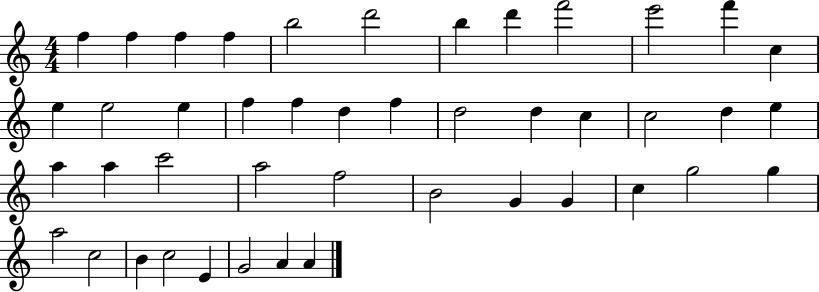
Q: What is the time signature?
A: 4/4